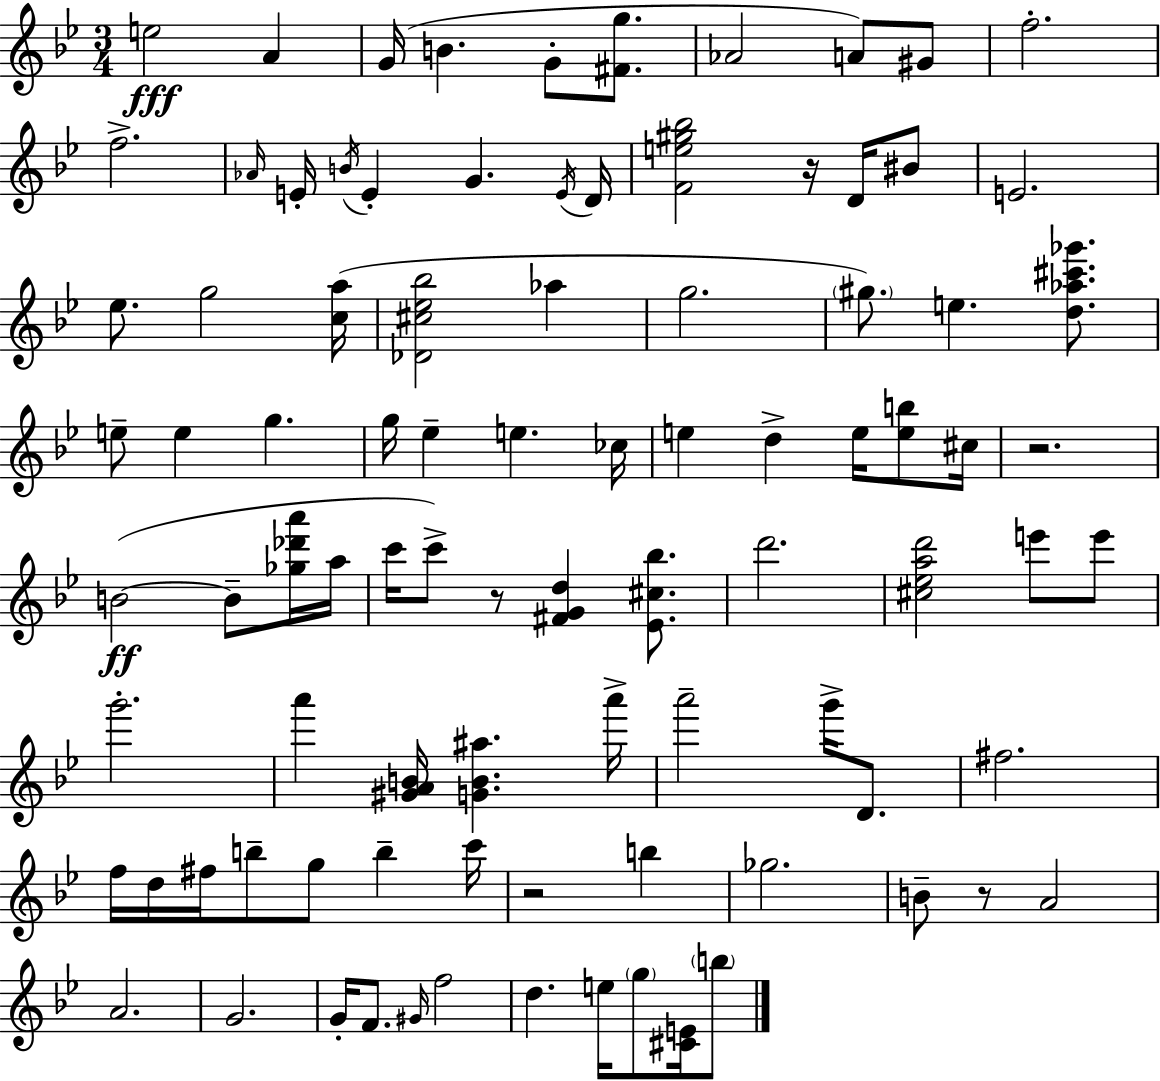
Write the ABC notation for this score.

X:1
T:
M:3/4
L:1/8
K:Gm
!fff!=e4 A2 | (G/2 =B3 .G [^Fg]3/2 | _A4 =A) ^G | .f6 |
!accent!f6 | {_A/2} .=E/2 {/=B/2} .=E2 G3 {/=E/2} D/2 | [F=e^gb]4 z/2 D/2 ^B | =E6 |
e3/2 g4 ([ca]/2 | [_D^ceb]4 _a2 | g6 | ^g3/2) =e3 [d_a^c'_g']3/2 |
!tenuto!=e =e2 g3 | g/2 !tenuto!e2 =e3 _c/2 | =e2 !accent!d2 =e/2 [=e=b] ^c/2 | z6 |
(!ff!=B4- !tenuto!=B [_g_d'a']/2 a/2 | c'/2 !accent!c') z [^FGd]2 [E^cb]3/2 | d'6 | [^cead']4 =e' =e' |
.g'6 | a'2 [^GA=B]/2 [=G=B^a]3 !accent!=a'/2 | !tenuto!a'4 !accent!g'/2 D3/2 | ^f6 |
f/2 d/2 ^f/2 !tenuto!=b g !tenuto!=b2 c'/2 | z4 =b2 | _g6 | !tenuto!=B z A4 |
A6 | G6 | .G/2 F3/2 {^G/2} f4 | d3 =e/2 g [^C=E]/2 =b |]